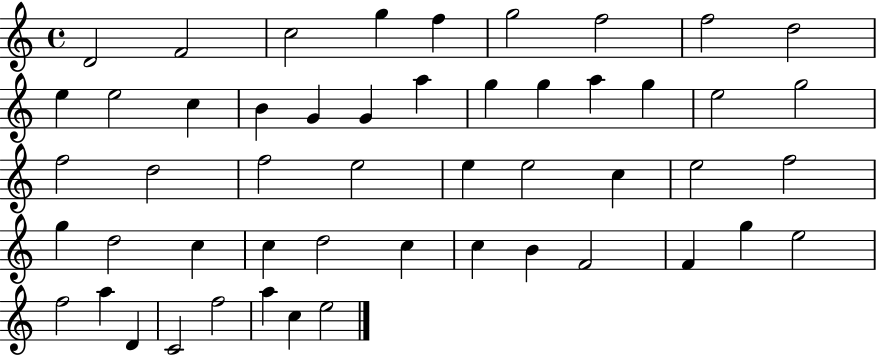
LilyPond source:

{
  \clef treble
  \time 4/4
  \defaultTimeSignature
  \key c \major
  d'2 f'2 | c''2 g''4 f''4 | g''2 f''2 | f''2 d''2 | \break e''4 e''2 c''4 | b'4 g'4 g'4 a''4 | g''4 g''4 a''4 g''4 | e''2 g''2 | \break f''2 d''2 | f''2 e''2 | e''4 e''2 c''4 | e''2 f''2 | \break g''4 d''2 c''4 | c''4 d''2 c''4 | c''4 b'4 f'2 | f'4 g''4 e''2 | \break f''2 a''4 d'4 | c'2 f''2 | a''4 c''4 e''2 | \bar "|."
}